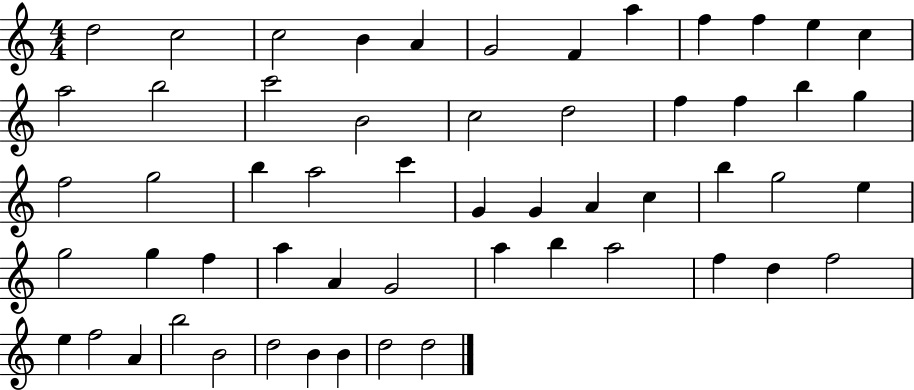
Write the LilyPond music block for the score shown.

{
  \clef treble
  \numericTimeSignature
  \time 4/4
  \key c \major
  d''2 c''2 | c''2 b'4 a'4 | g'2 f'4 a''4 | f''4 f''4 e''4 c''4 | \break a''2 b''2 | c'''2 b'2 | c''2 d''2 | f''4 f''4 b''4 g''4 | \break f''2 g''2 | b''4 a''2 c'''4 | g'4 g'4 a'4 c''4 | b''4 g''2 e''4 | \break g''2 g''4 f''4 | a''4 a'4 g'2 | a''4 b''4 a''2 | f''4 d''4 f''2 | \break e''4 f''2 a'4 | b''2 b'2 | d''2 b'4 b'4 | d''2 d''2 | \break \bar "|."
}